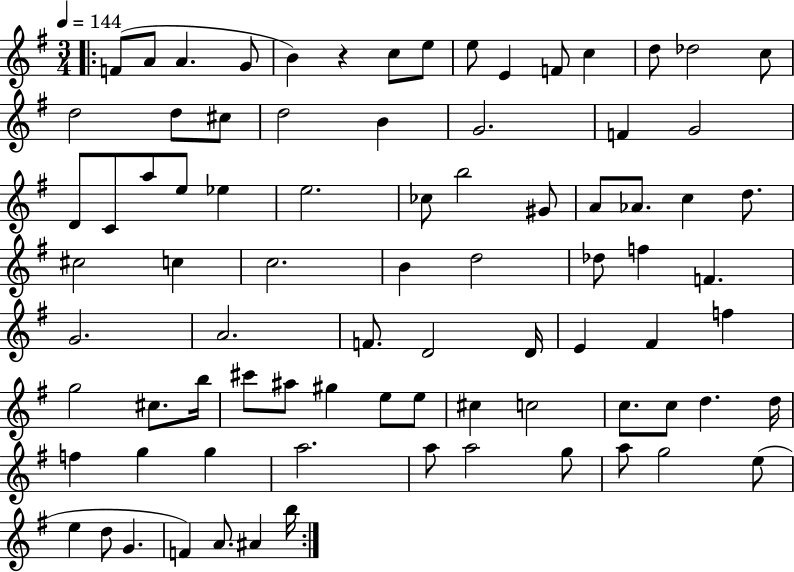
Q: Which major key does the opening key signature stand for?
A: G major